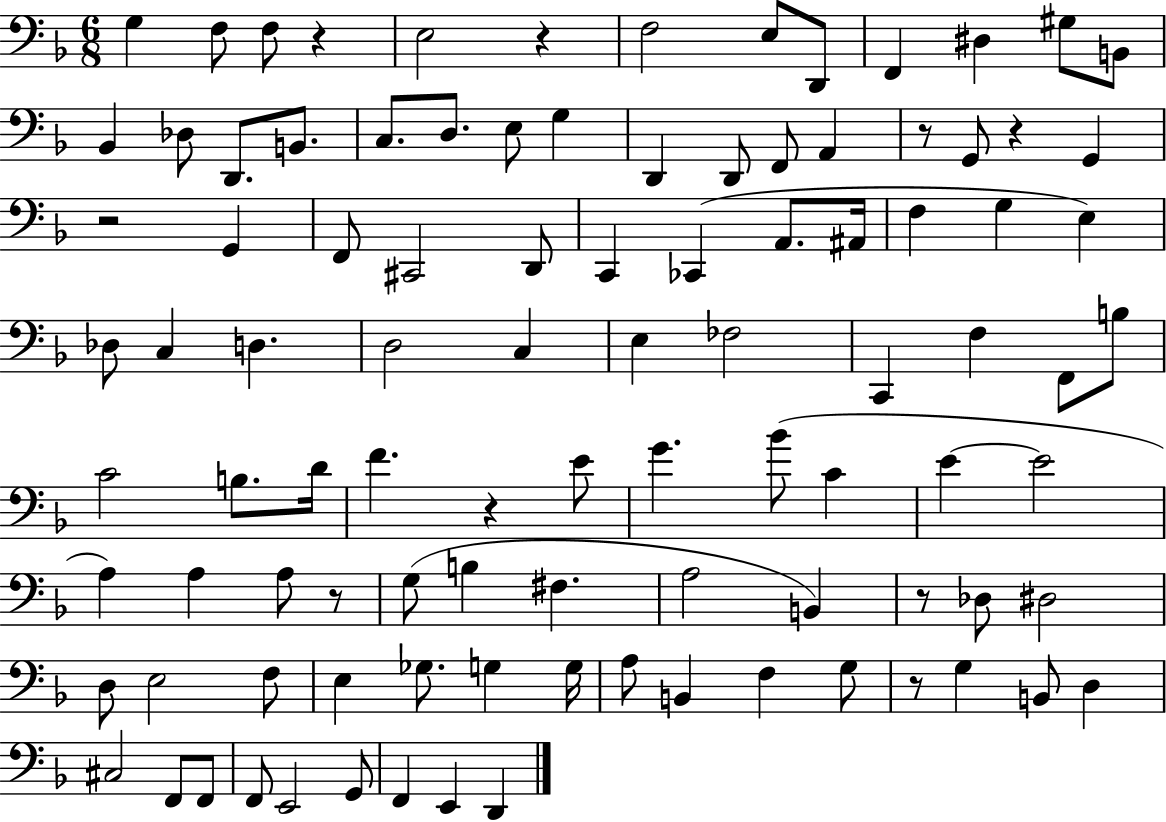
G3/q F3/e F3/e R/q E3/h R/q F3/h E3/e D2/e F2/q D#3/q G#3/e B2/e Bb2/q Db3/e D2/e. B2/e. C3/e. D3/e. E3/e G3/q D2/q D2/e F2/e A2/q R/e G2/e R/q G2/q R/h G2/q F2/e C#2/h D2/e C2/q Cb2/q A2/e. A#2/s F3/q G3/q E3/q Db3/e C3/q D3/q. D3/h C3/q E3/q Fb3/h C2/q F3/q F2/e B3/e C4/h B3/e. D4/s F4/q. R/q E4/e G4/q. Bb4/e C4/q E4/q E4/h A3/q A3/q A3/e R/e G3/e B3/q F#3/q. A3/h B2/q R/e Db3/e D#3/h D3/e E3/h F3/e E3/q Gb3/e. G3/q G3/s A3/e B2/q F3/q G3/e R/e G3/q B2/e D3/q C#3/h F2/e F2/e F2/e E2/h G2/e F2/q E2/q D2/q